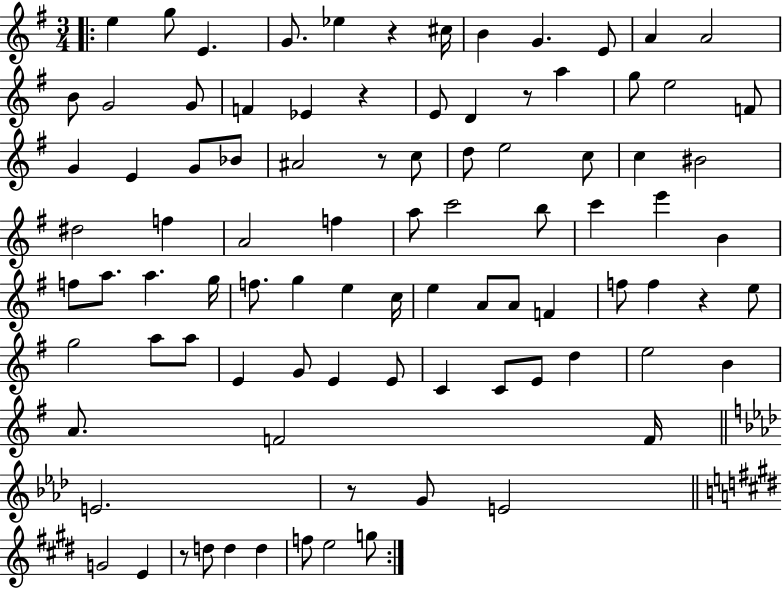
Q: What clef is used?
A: treble